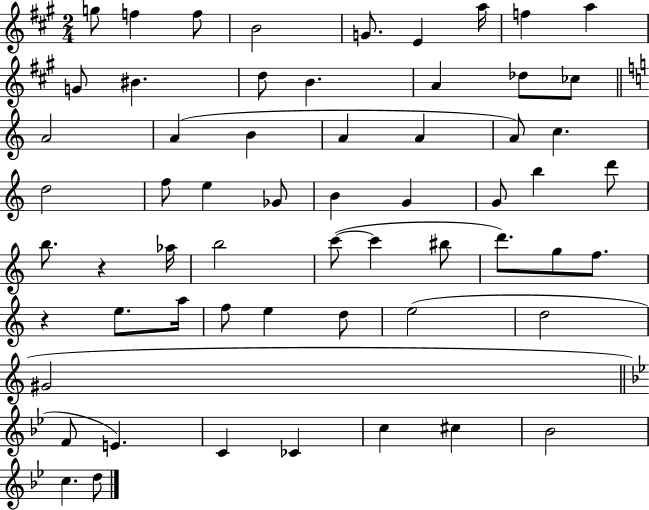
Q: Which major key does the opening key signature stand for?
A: A major